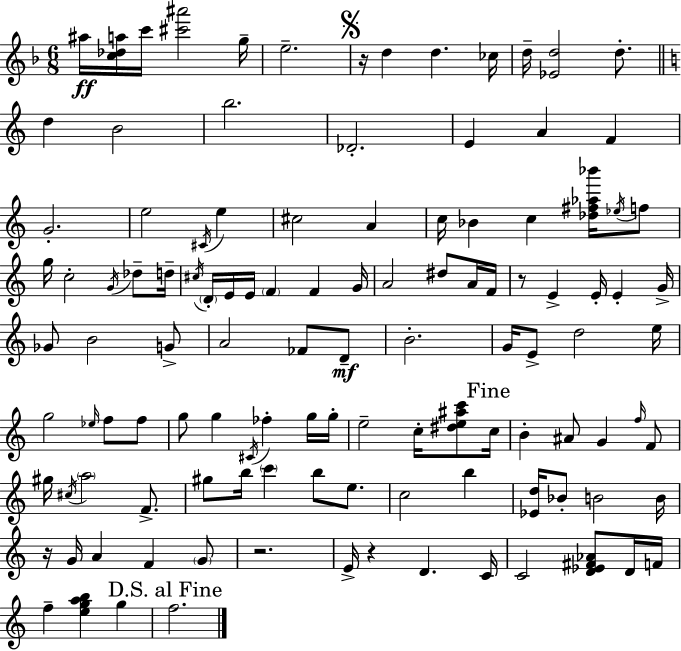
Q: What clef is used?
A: treble